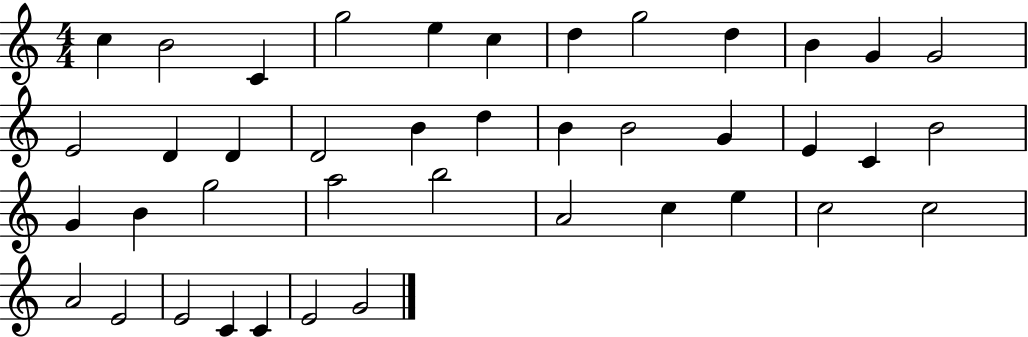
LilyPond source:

{
  \clef treble
  \numericTimeSignature
  \time 4/4
  \key c \major
  c''4 b'2 c'4 | g''2 e''4 c''4 | d''4 g''2 d''4 | b'4 g'4 g'2 | \break e'2 d'4 d'4 | d'2 b'4 d''4 | b'4 b'2 g'4 | e'4 c'4 b'2 | \break g'4 b'4 g''2 | a''2 b''2 | a'2 c''4 e''4 | c''2 c''2 | \break a'2 e'2 | e'2 c'4 c'4 | e'2 g'2 | \bar "|."
}